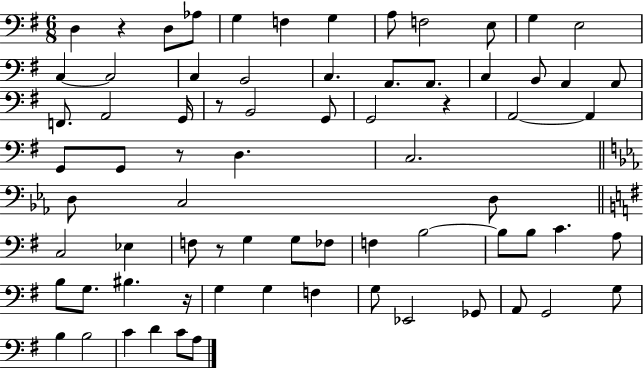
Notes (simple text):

D3/q R/q D3/e Ab3/e G3/q F3/q G3/q A3/e F3/h E3/e G3/q E3/h C3/q C3/h C3/q B2/h C3/q. A2/e. A2/e. C3/q B2/e A2/q A2/e F2/e. A2/h G2/s R/e B2/h G2/e G2/h R/q A2/h A2/q G2/e G2/e R/e D3/q. C3/h. D3/e C3/h D3/e C3/h Eb3/q F3/e R/e G3/q G3/e Fb3/e F3/q B3/h B3/e B3/e C4/q. A3/e B3/e G3/e. B#3/q. R/s G3/q G3/q F3/q G3/e Eb2/h Gb2/e A2/e G2/h G3/e B3/q B3/h C4/q D4/q C4/e A3/e